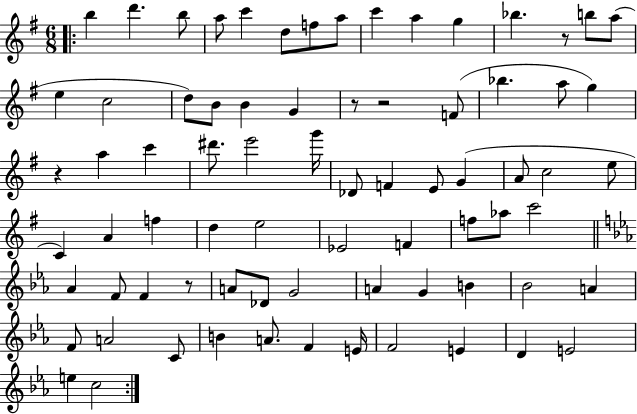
B5/q D6/q. B5/e A5/e C6/q D5/e F5/e A5/e C6/q A5/q G5/q Bb5/q. R/e B5/e A5/e E5/q C5/h D5/e B4/e B4/q G4/q R/e R/h F4/e Bb5/q. A5/e G5/q R/q A5/q C6/q D#6/e. E6/h G6/s Db4/e F4/q E4/e G4/q A4/e C5/h E5/e C4/q A4/q F5/q D5/q E5/h Eb4/h F4/q F5/e Ab5/e C6/h Ab4/q F4/e F4/q R/e A4/e Db4/e G4/h A4/q G4/q B4/q Bb4/h A4/q F4/e A4/h C4/e B4/q A4/e. F4/q E4/s F4/h E4/q D4/q E4/h E5/q C5/h